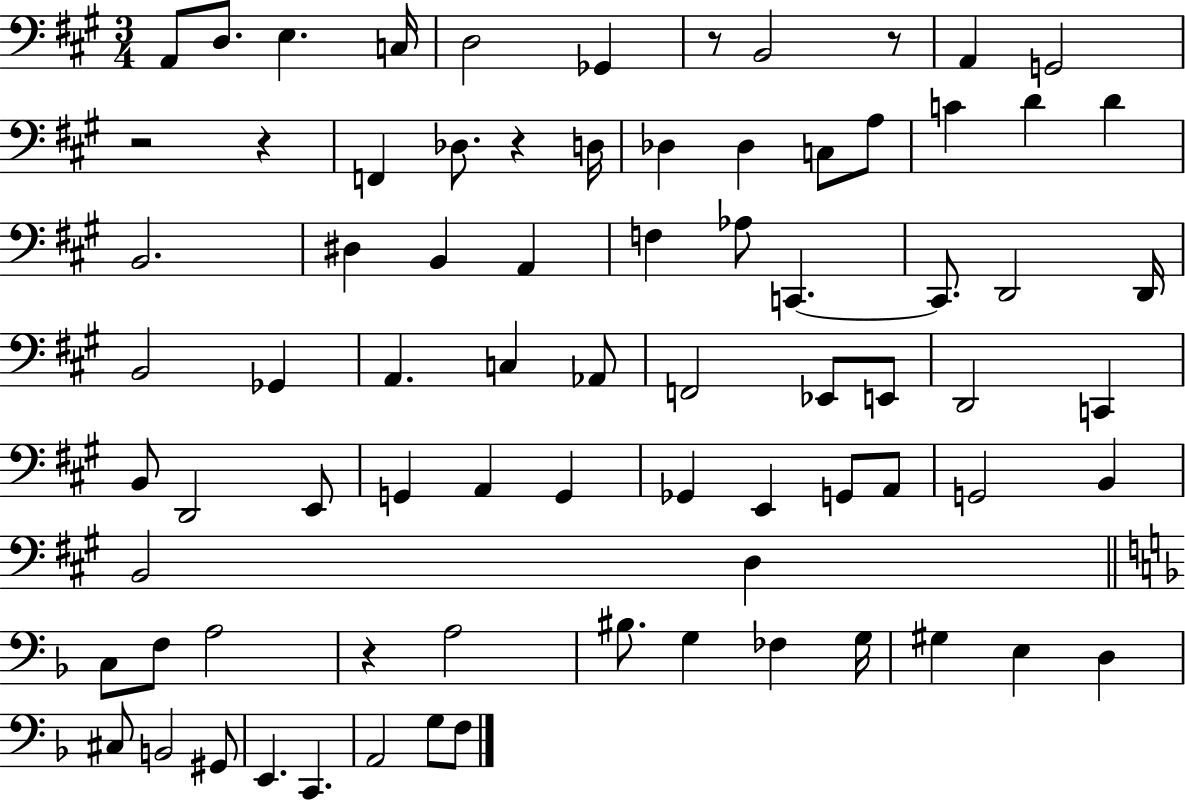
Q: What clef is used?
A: bass